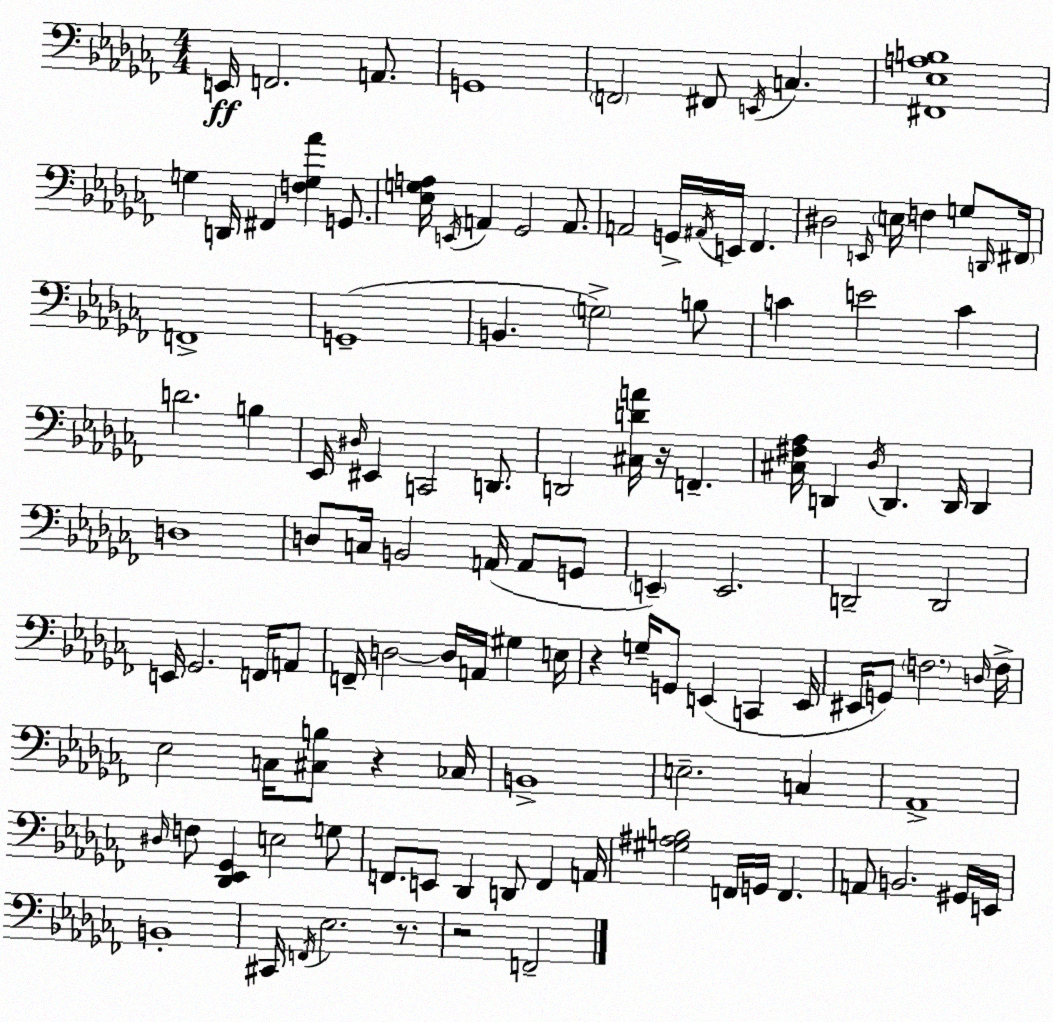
X:1
T:
M:4/4
L:1/8
K:Abm clef=bass
!ff!=E,,/2 =F,,6 =A,,3/2 | =G,,8 | =F,,4 ^F,, {/=E,,/2} =C,3 | [^F,,E,=A,=B,]8 |
=G,2 =D,,/2 ^F,,2 [=F,=G,A]2 =G,,3/2 | [E,=G,=A,]/2 {/=E,,/2} =A,,2 _G,,4 =A,,3/2 | =A,,4 !accent!=G,,/2 {/^A,,/2} =E,,/2 F,,3 | ^D,4 {=E,,/2} =E,/2 =F,2 =G, {=D,,/2} ^F,,/2 |
!accent!=F,,8 | (!tenuto!=G,,8 | =B,,3 !accent!=G,4) =B, | =C2 =E4 =C2 |
=D6 =B,2 | E,,/2 {^D,/2} ^E,,2 =C,,4 =D,,3/2 | =D,,4 [^C,=D=A]/2 z/2 !tenuto!=F,,3 | [^C,^F,A,]/2 =D,,2 {/_D,/2} =D,,3 =D,,/2 =D,,2 |
=D,8 | =D, =C,/2 =B,,4 (=A,,/2 =A,, =G,, | !tenuto!=E,,2) =E,,6 | !tenuto!=D,,4 =D,,4 |
=E,,/2 G,,6 =F,,/2 =A,, | !tenuto!=F,,/2 =D,4- =D,/2 =A,,/2 ^G,2 =E,/2 | z2 !tenuto!=G,/2 =G,, (=E,,2 =C,,2 =E,,/2 | ^E,,/2 =G,,) =F,6 {=D,/2} !accent!=F,/2 |
E,4 =C,/2 [^C,=B,] z2 _C,/2 | !accent!=B,,8 | !tenuto!=E,6 =C,2 | !accent!A,,8 |
{^D,/2} =F, [_D,,E,,G,,]2 =E,4 =G, | =F,,3/2 =E,, D,,2 =D,, =F,,2 =A,,/2 | [^G,^A,=B,]4 =F,,/2 =G,,/2 =F,,3 | =A,, =B,,6 ^G,,/2 =E,,/2 |
.=B,,8 | ^C,,/2 {/=F,,/2} E,6 z3/2 | z4 !tenuto!=F,,4 |]